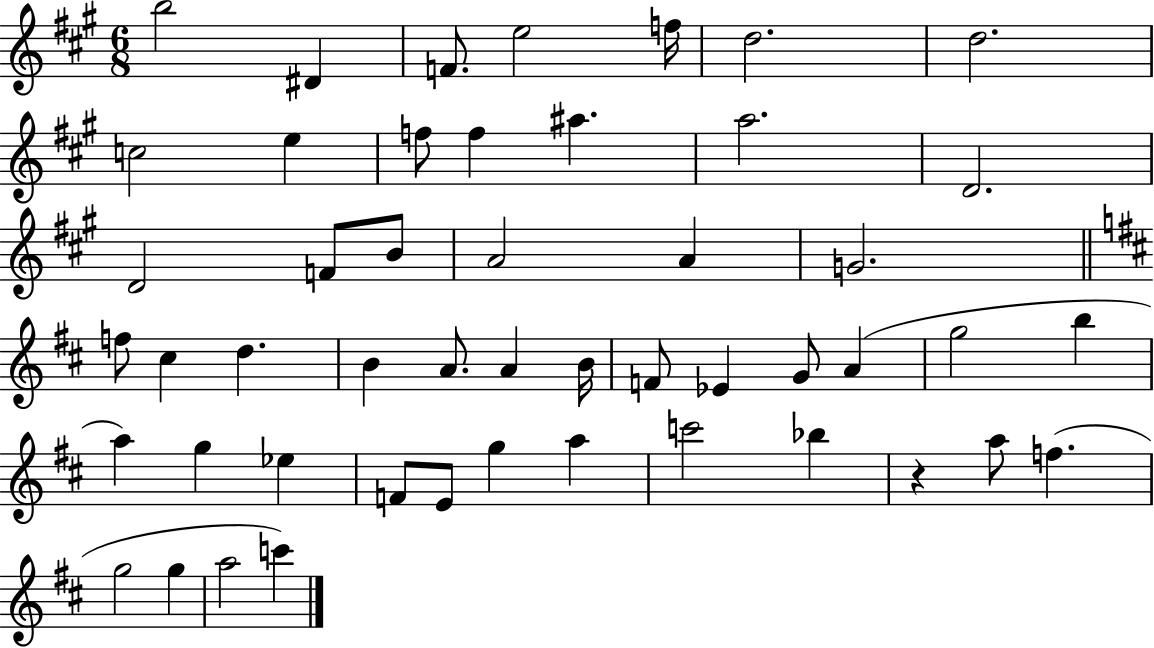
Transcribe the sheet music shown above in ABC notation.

X:1
T:
M:6/8
L:1/8
K:A
b4 ^D2 | =F3/2 e4 =f/2 | d6 | d6 |
=c4 e2 | =f =f2 ^a3 | a6 | D6 |
D4 =F B | A4 A2 | =G6 ||
K:Bm
=f c2 d3 | B2 A3/2 A2 B/2 | =F _E2 G (A2 | g4 b2 |
a2) g2 _e2 | =F E g2 a2 | =c'4 _b2 | z2 a (=f3 |
g4 g2 | a4 =c'2) |]